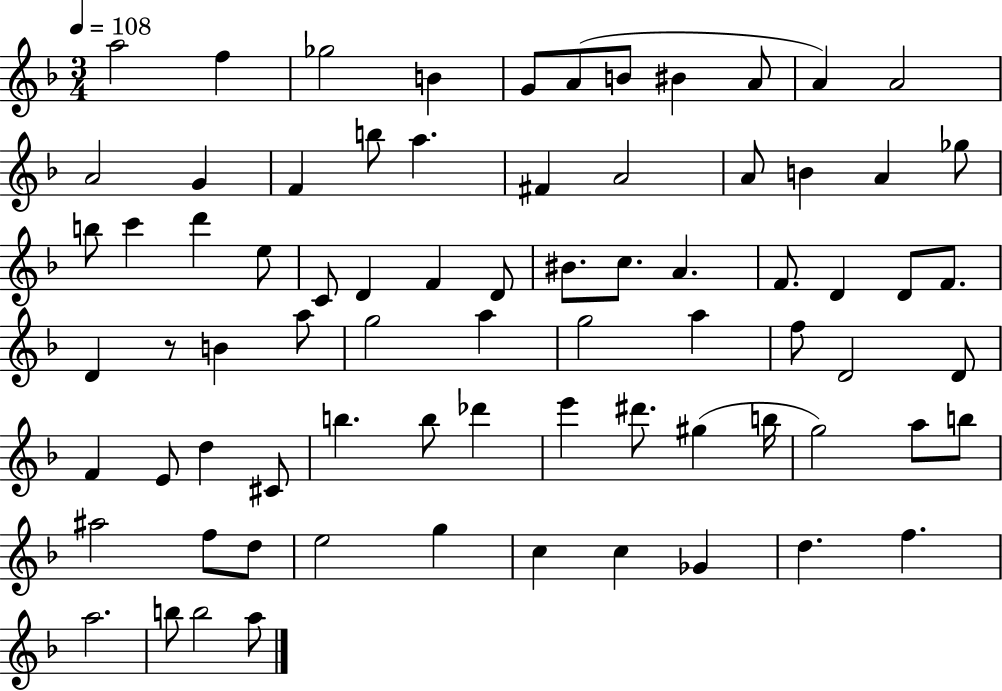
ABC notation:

X:1
T:
M:3/4
L:1/8
Q:1/4=108
K:F
a4 f2 | _g4 =B2 | G (A =B ^B2 A | A2) A4 |
A4 G2 | F2 =b a3 | ^F2 A4 | A =B2 A2 _g |
=b c'2 d'2 e | C D2 F2 D | ^B3/2 c3/2 A3 | F3/2 D2 D F3/2 |
D2 z =B2 a | g4 a2 | g4 a2 | f D4 D |
F2 E d2 ^C | =b3 =b _d'2 | e'2 ^d'3/2 (^g2 =b/2 | g4) a =b |
^a4 f d | e4 g2 | c2 c2 _G2 | d3 f3 |
a6 | =b =b4 a |]